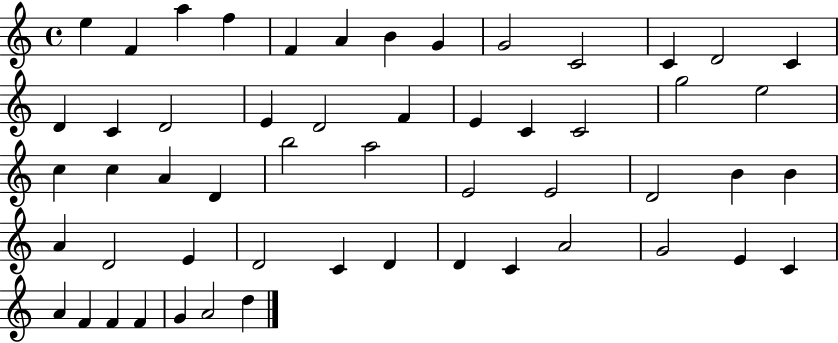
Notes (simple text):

E5/q F4/q A5/q F5/q F4/q A4/q B4/q G4/q G4/h C4/h C4/q D4/h C4/q D4/q C4/q D4/h E4/q D4/h F4/q E4/q C4/q C4/h G5/h E5/h C5/q C5/q A4/q D4/q B5/h A5/h E4/h E4/h D4/h B4/q B4/q A4/q D4/h E4/q D4/h C4/q D4/q D4/q C4/q A4/h G4/h E4/q C4/q A4/q F4/q F4/q F4/q G4/q A4/h D5/q